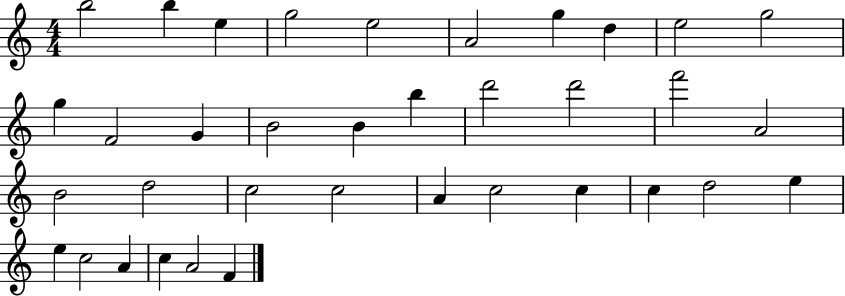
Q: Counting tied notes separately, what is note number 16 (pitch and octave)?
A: B5